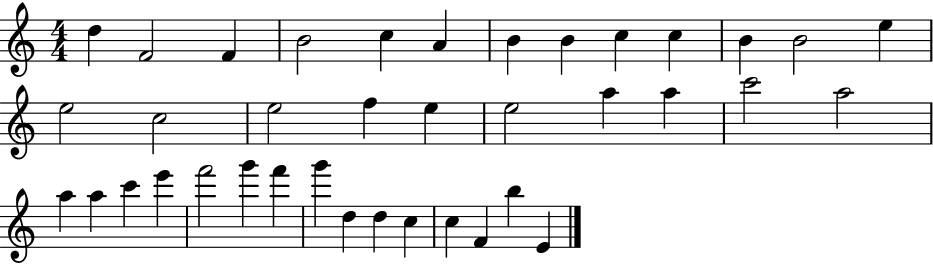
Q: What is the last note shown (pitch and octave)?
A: E4